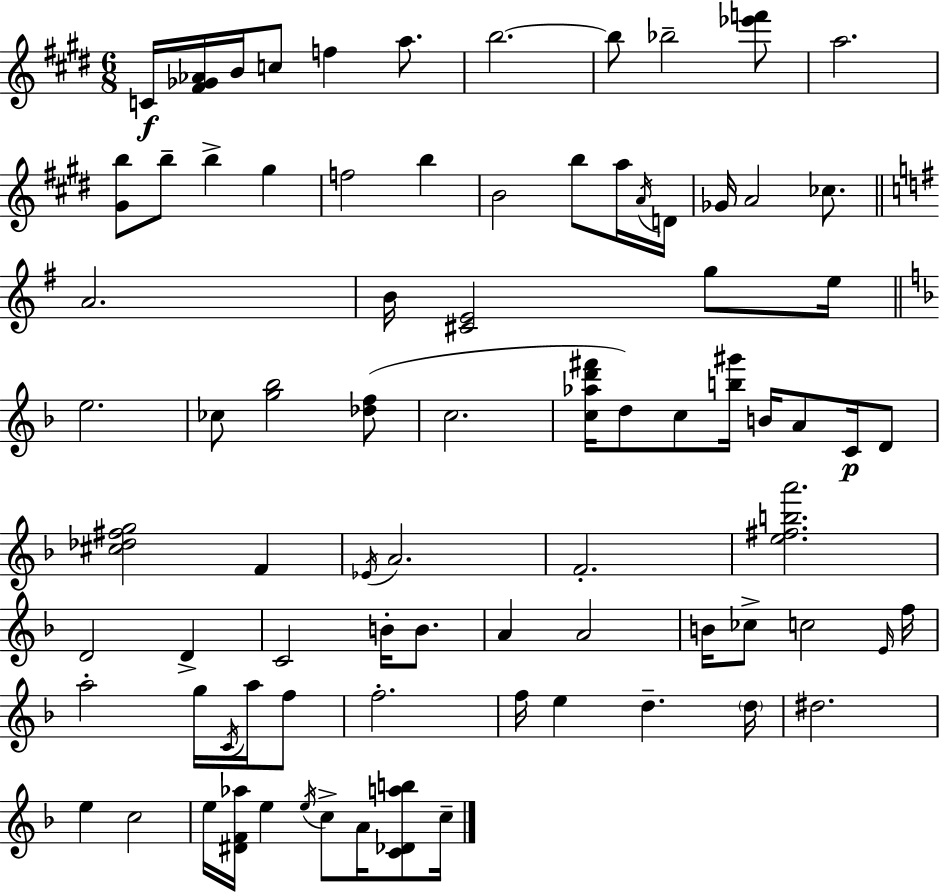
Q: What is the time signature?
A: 6/8